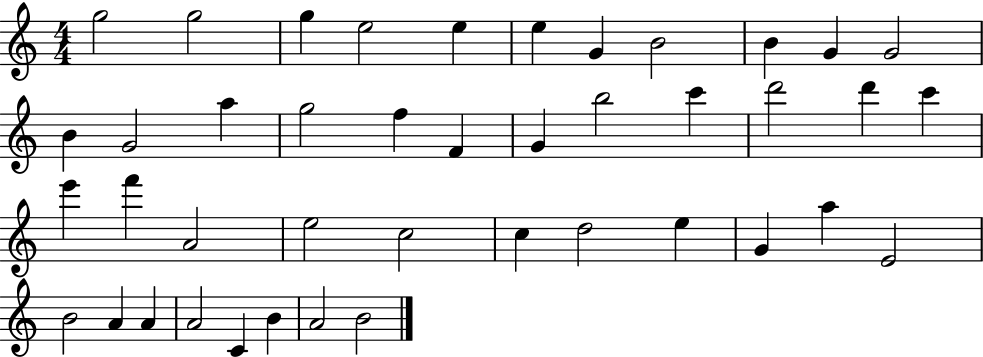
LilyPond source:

{
  \clef treble
  \numericTimeSignature
  \time 4/4
  \key c \major
  g''2 g''2 | g''4 e''2 e''4 | e''4 g'4 b'2 | b'4 g'4 g'2 | \break b'4 g'2 a''4 | g''2 f''4 f'4 | g'4 b''2 c'''4 | d'''2 d'''4 c'''4 | \break e'''4 f'''4 a'2 | e''2 c''2 | c''4 d''2 e''4 | g'4 a''4 e'2 | \break b'2 a'4 a'4 | a'2 c'4 b'4 | a'2 b'2 | \bar "|."
}